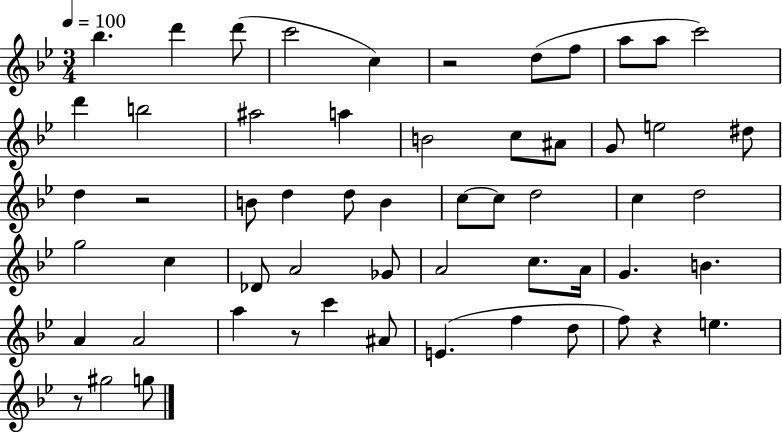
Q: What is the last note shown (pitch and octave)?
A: G5